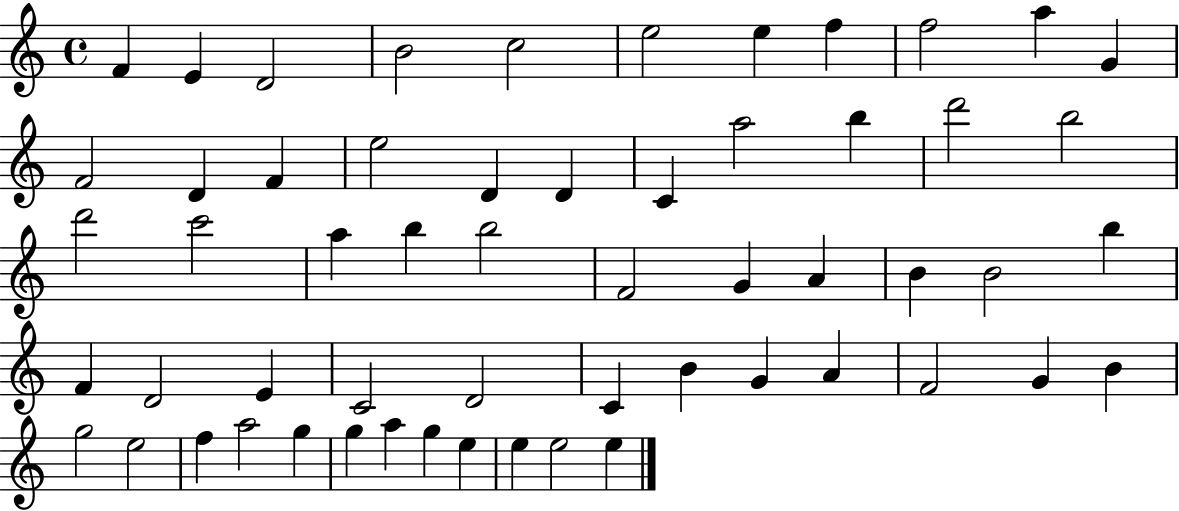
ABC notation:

X:1
T:
M:C
L:1/8
K:C
F2 E2 D4 | B4 c4 | e4 e2 f2 | f4 a2 G2 |
F4 D2 F2 | e4 D2 D2 | C2 a4 b2 | d'4 b4 |
d'4 c'4 | a2 b2 b4 | F4 G2 A2 | B2 B4 b2 |
F2 D4 E2 | C4 D4 | C2 B2 G2 A2 | F4 G2 B2 |
g4 e4 | f2 a4 g2 | g2 a2 g2 e2 | e2 e4 e2 |]